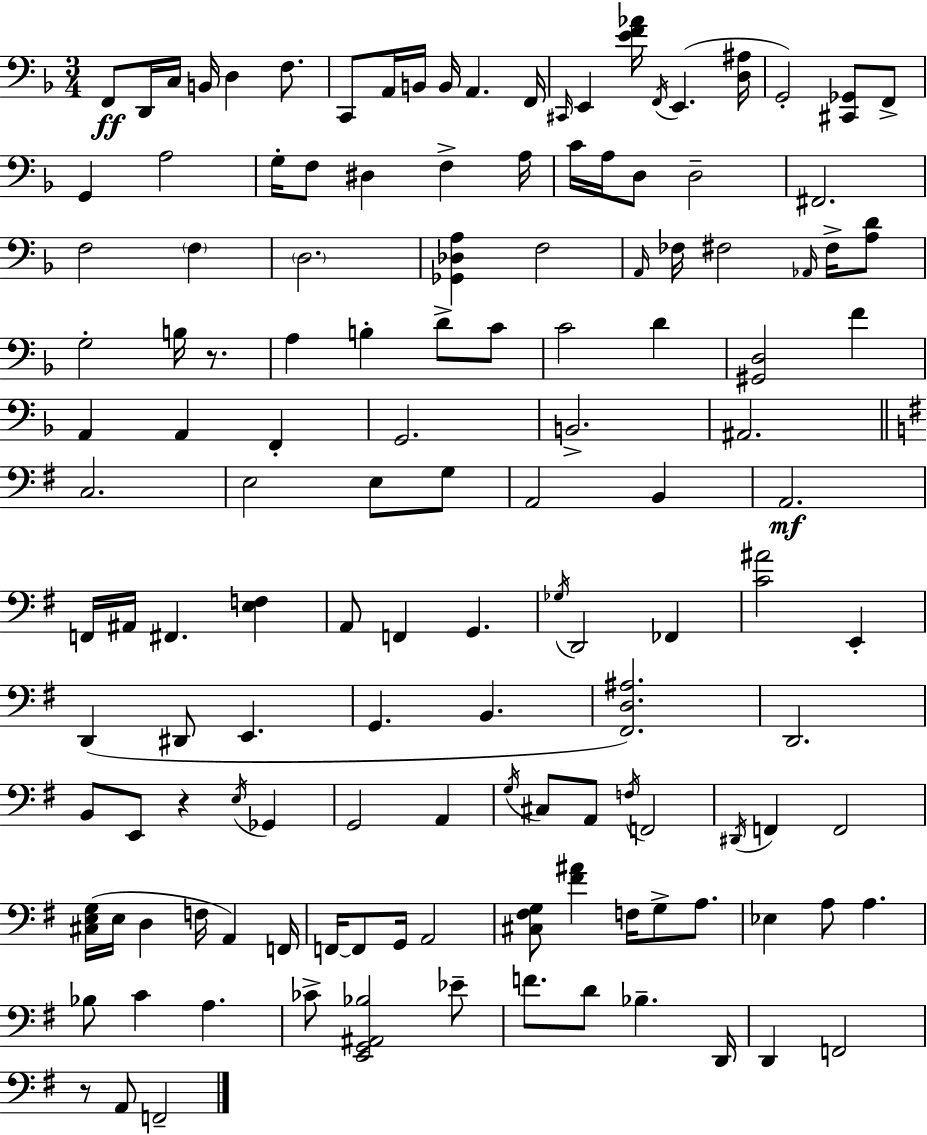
{
  \clef bass
  \numericTimeSignature
  \time 3/4
  \key d \minor
  f,8\ff d,16 c16 b,16 d4 f8. | c,8 a,16 b,16 b,16 a,4. f,16 | \grace { cis,16 } e,4 <e' f' aes'>16 \acciaccatura { f,16 }( e,4. <d ais>16 | g,2-.) <cis, ges,>8 f,8-> | \break g,4 a2 | g16-. f8 dis4 f4-> a16 | c'16 a16 d8 d2-- | fis,2. | \break f2 \parenthesize f4 | \parenthesize d2. | <ges, des a>4 f2 | \grace { a,16 } fes16 fis2 \grace { aes,16 } fis16-> <a d'>8 | \break g2-. b16 r8. | a4 b4-. d'8-> c'8 | c'2 d'4 | <gis, d>2 f'4 | \break a,4 a,4 f,4-. | g,2. | b,2.-> | ais,2. | \break \bar "||" \break \key g \major c2. | e2 e8 g8 | a,2 b,4 | a,2.\mf | \break f,16 ais,16 fis,4. <e f>4 | a,8 f,4 g,4. | \acciaccatura { ges16 } d,2 fes,4 | <c' ais'>2 e,4-. | \break d,4( dis,8 e,4. | g,4. b,4. | <fis, d ais>2.) | d,2. | \break b,8 e,8 r4 \acciaccatura { e16 } ges,4 | g,2 a,4 | \acciaccatura { g16 } cis8 a,8 \acciaccatura { f16 } f,2 | \acciaccatura { dis,16 } f,4 f,2 | \break <cis e g>16( e16 d4 f16 a,4) f,16 | f,16~ f,8 g,16 a,2 | <cis fis g>8 <fis' ais'>4 f16 g8-> a8. | ees4 a8 a4. | \break bes8 c'4 a4. | ces'8-> <e, g, ais, bes>2 ees'8-- | f'8. d'8 bes4.-- d,16 | d,4 f,2 | \break r8 a,8 f,2-- | \bar "|."
}